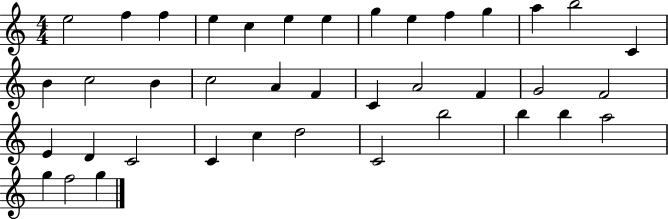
X:1
T:
M:4/4
L:1/8
K:C
e4 f2 f2 | e2 c2 e2 e2 | g2 e2 f2 g2 | a2 b4 C2 |
B2 c4 B2 | c4 A2 F2 | C2 A4 F2 | G4 F4 |
E2 D2 C4 | C2 c2 d4 | C4 b4 | b2 b2 a4 |
g2 f4 g2 |]